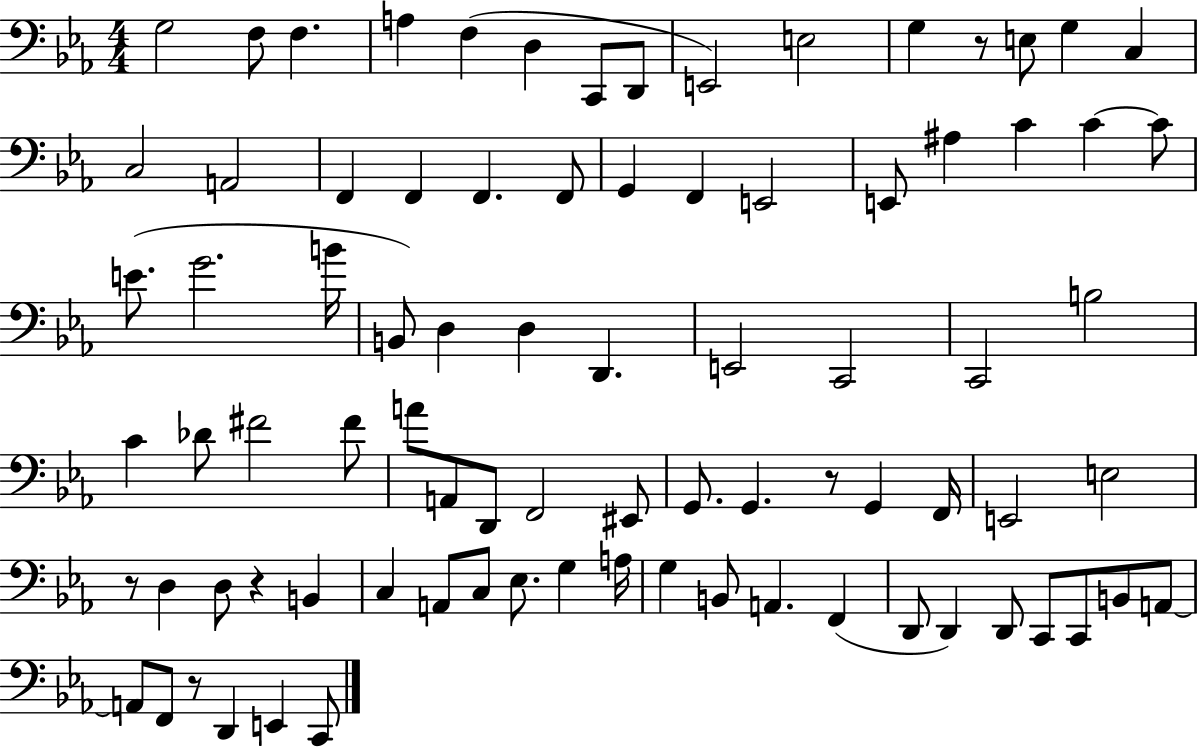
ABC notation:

X:1
T:
M:4/4
L:1/8
K:Eb clef=bass
G,4 F, F,3 | =A,2 (F,2 D,2 C,, D,, | =E,,4) =E,4 | G,2 z =E, G,2 C,2 |
C,4 =A,,4 | F,,2 F,,2 F,,3 F,, | G,,2 F,,2 =E,,4 | =E,, ^A,2 C2 C2- C |
(=E3/2 G6 =B/2 | =B,,) D,2 D,2 D,,3 | =E,,4 C,,4 | C,,4 =B,4 |
C2 _D ^F4 ^F | =A =A,, D,, F,,4 ^E,, | G,,3/2 G,,3 z G,,2 F,,/2 | =E,,4 =E,4 |
z D,2 D, z2 =B,,2 | C,2 =A,, C, E,3/2 G,2 =A,/2 | G,2 =B,, =A,,3 (F,,2 | D,, D,,2) D,, C,, C,, =B,, =A,,- |
=A,, F,, z D,,2 =E,,2 C,, |]